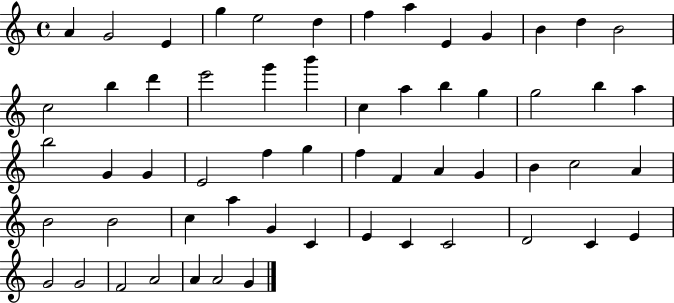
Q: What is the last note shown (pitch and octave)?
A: G4